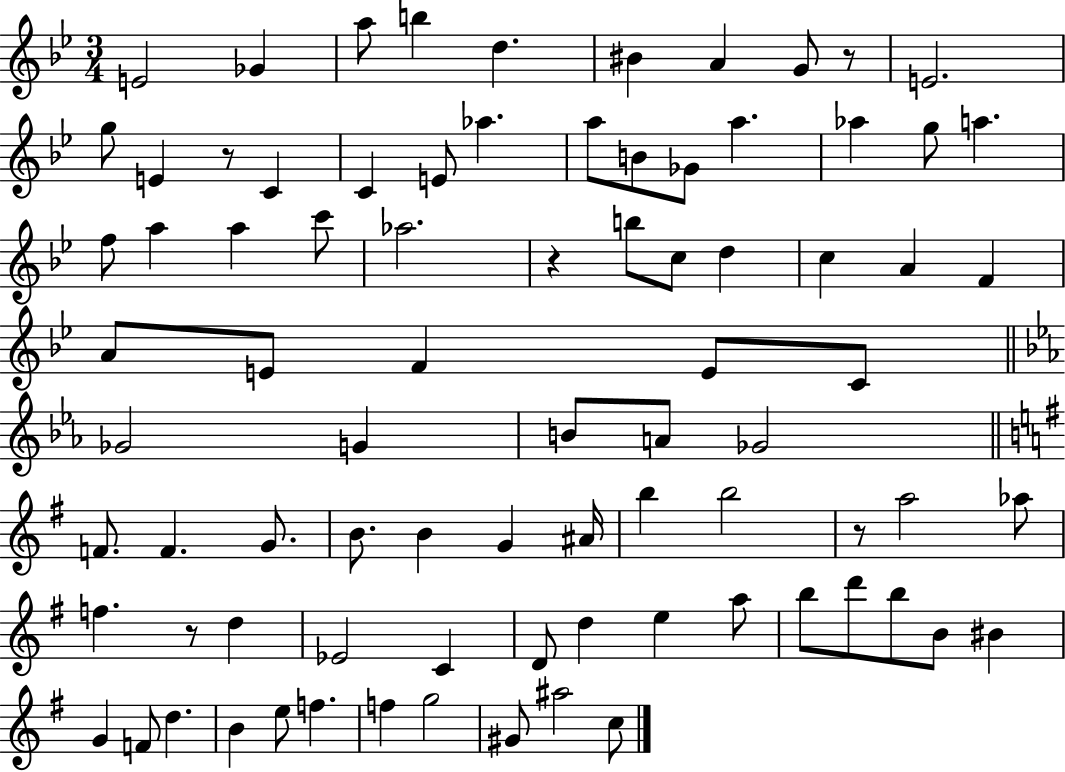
E4/h Gb4/q A5/e B5/q D5/q. B#4/q A4/q G4/e R/e E4/h. G5/e E4/q R/e C4/q C4/q E4/e Ab5/q. A5/e B4/e Gb4/e A5/q. Ab5/q G5/e A5/q. F5/e A5/q A5/q C6/e Ab5/h. R/q B5/e C5/e D5/q C5/q A4/q F4/q A4/e E4/e F4/q E4/e C4/e Gb4/h G4/q B4/e A4/e Gb4/h F4/e. F4/q. G4/e. B4/e. B4/q G4/q A#4/s B5/q B5/h R/e A5/h Ab5/e F5/q. R/e D5/q Eb4/h C4/q D4/e D5/q E5/q A5/e B5/e D6/e B5/e B4/e B#4/q G4/q F4/e D5/q. B4/q E5/e F5/q. F5/q G5/h G#4/e A#5/h C5/e